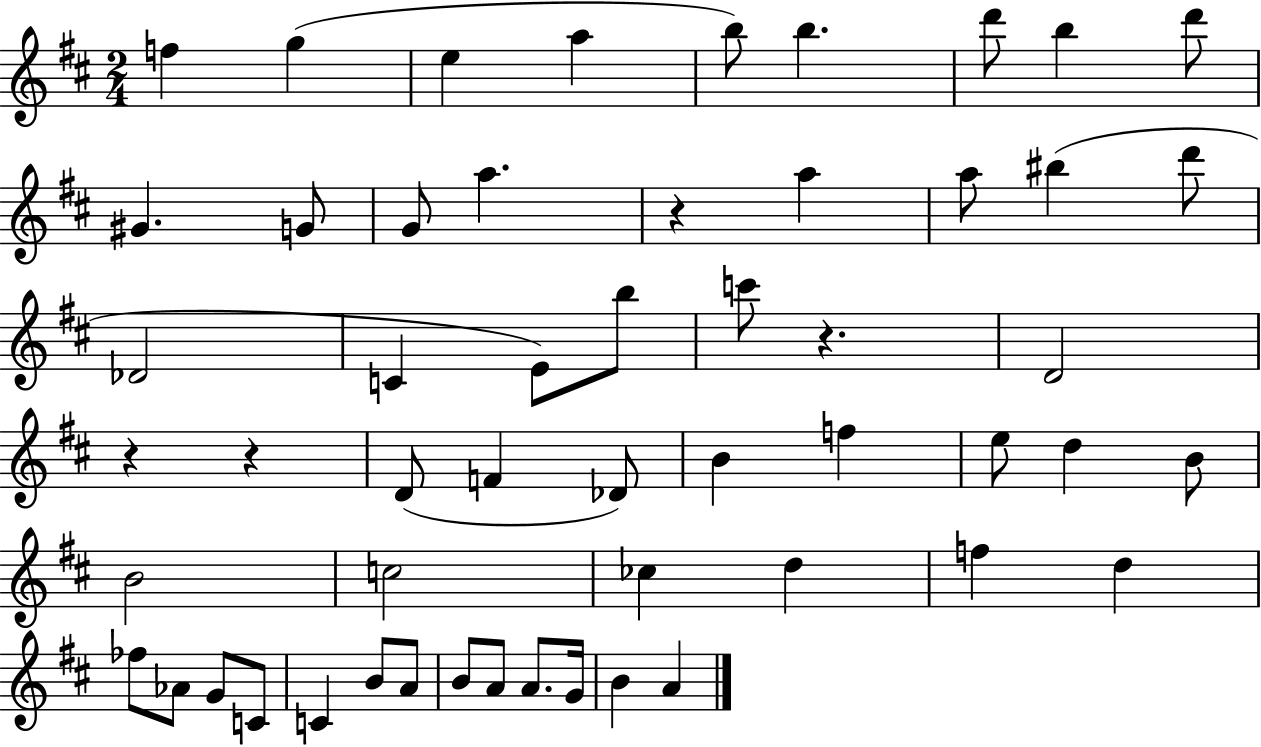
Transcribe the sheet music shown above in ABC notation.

X:1
T:
M:2/4
L:1/8
K:D
=f2 (g2 | e2 a2 | b) b3 | d' b2 d' |
^G3 =G | G a3 | z2 a2 | a (^b2 d' |
_D4 | =C2 E) b | =c' z3 | D4 |
z2 z2 | (D =F2 _D) | B2 =f2 | e d2 B |
B4 | =c4 | _c2 d2 | =f2 d2 |
_f _A G =C | =C2 B A | B A A3/2 G/2 | B2 A2 |]